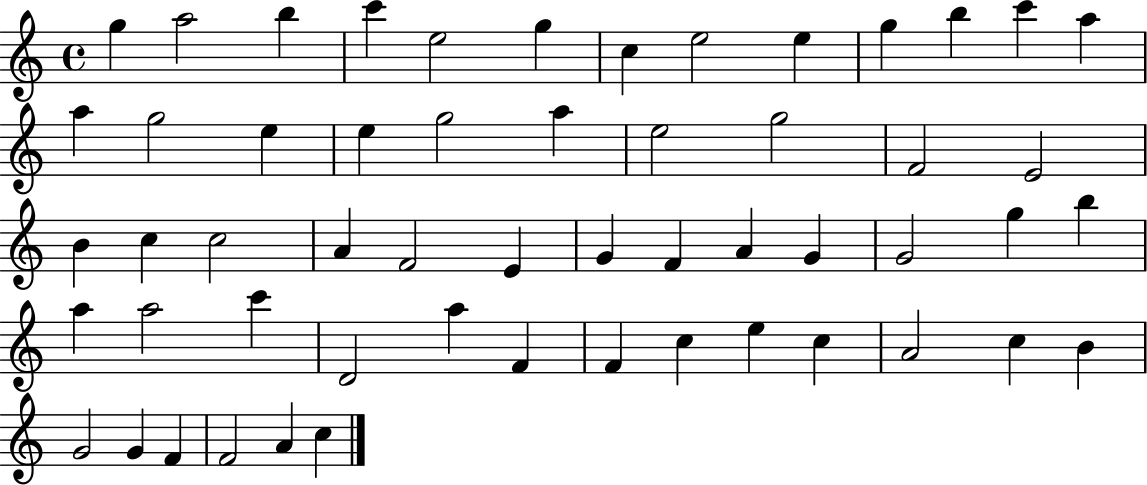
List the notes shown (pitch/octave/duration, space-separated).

G5/q A5/h B5/q C6/q E5/h G5/q C5/q E5/h E5/q G5/q B5/q C6/q A5/q A5/q G5/h E5/q E5/q G5/h A5/q E5/h G5/h F4/h E4/h B4/q C5/q C5/h A4/q F4/h E4/q G4/q F4/q A4/q G4/q G4/h G5/q B5/q A5/q A5/h C6/q D4/h A5/q F4/q F4/q C5/q E5/q C5/q A4/h C5/q B4/q G4/h G4/q F4/q F4/h A4/q C5/q